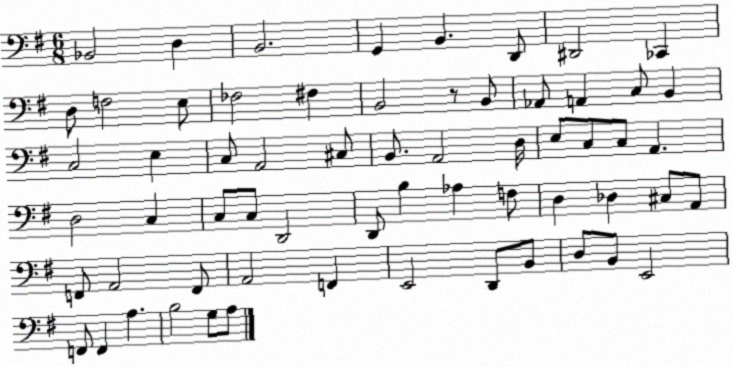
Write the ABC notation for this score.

X:1
T:
M:6/8
L:1/8
K:G clef=bass
_B,,4 D,2 | B,,6 | G,,2 B,,3 D,, | ^D,,4 _C,,2 |
D, =F,4 E, | _F,4 ^F,2 | B,,4 z B,, | _A,, =A,,2 C, B,,2 |
C,4 E,2 | C, A,,4 ^C, | B,,3/2 A,,4 D,/2 | E, C, C, A,,3 |
D,4 C,2 | C, C, D,,4 | D,, B,2 _A,2 =F, | D,2 _D,2 ^C, A,, |
=F,, A,,4 =F,, | A,,4 =F,,2 | E,,4 D,, B,, | D, B,, E,,4 |
=F,, =F,,2 A,3 | B,4 G, A, |]